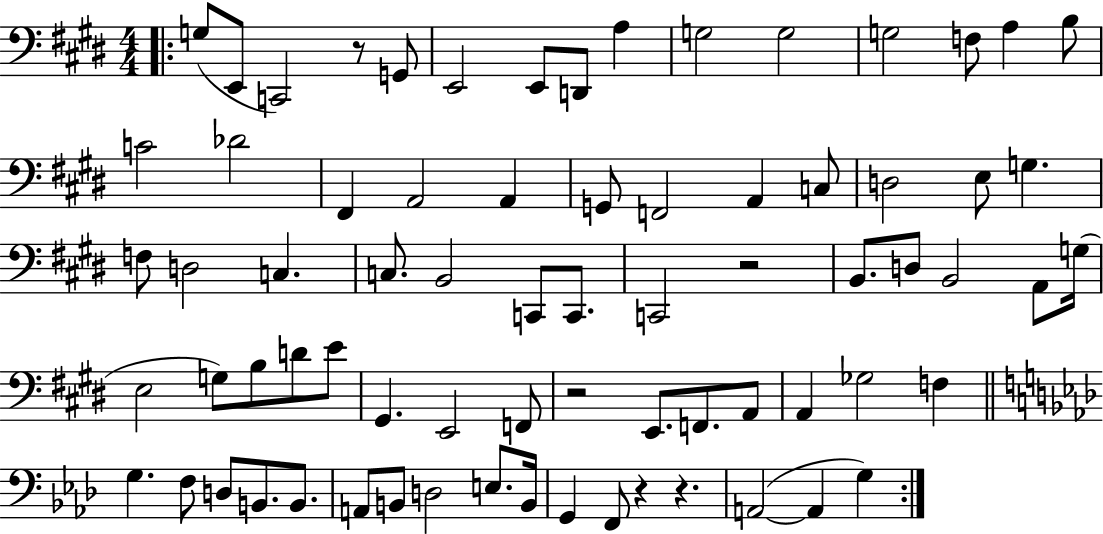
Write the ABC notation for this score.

X:1
T:
M:4/4
L:1/8
K:E clef=bass
|: (=G, E,, =C,,4) z =G,, | E,,4 E,, =D,, A,2 | =G,4 =G,4 | =G,4 =F, A,2 B, |
=C4 _D4 | F,,2 A,,4 A,,2 | =G,, =F,,4 A,,2 =C, | =D,4 E, =G,3 |
=F, =D,4 =C,3 | =C,3/2 B,,4 =C,, =C,,3/2 | =C,,4 z4 | B,,3/2 =D, B,,4 A,, (=G,/2 |
E,4 =G,) B, =D E | G,,3 E,,4 =F,, | z4 E,,3/2 =F,,3/2 A,, | A,,2 _G,4 =F,2 ||
K:Ab clef=bass
G,3 F, =D, =B,,3/2 =B,,3/2 | =A,, =B,, =D,4 =E,3/2 =B,,/2 | G,,2 F,, z2 z3 | (=A,,4- =A,,2 G,2) :|